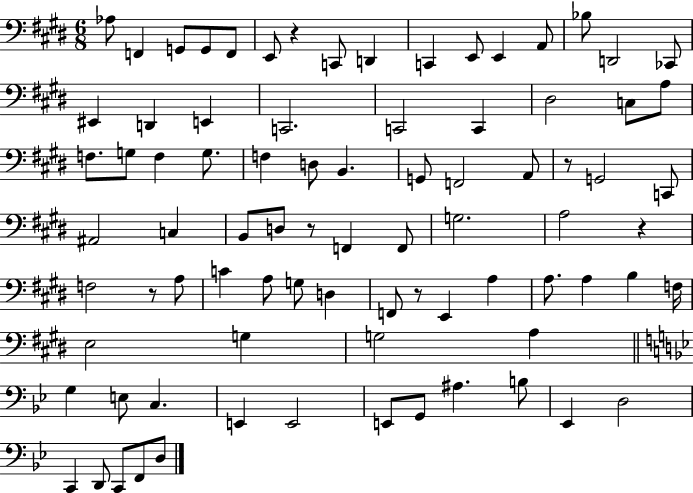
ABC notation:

X:1
T:
M:6/8
L:1/8
K:E clef=bass
_A, =F,,2 =G,, =G,, =F,, | E,, z2 =C,, =D,,2 | =C,,2 E,, E,,2 A,, | _B, =D,,4 _C,, |
^E,,2 =D,,2 =E,,2 | =C,,6 | =C,,4 =C,,2 | D,4 =C, A, |
=F,3/2 =G, =F,2 =G,3/2 | =F,2 =D, B,,3 | =G,, =F,,4 A,, | z =G,,4 =C,, |
^A,,4 =C,2 | B,, =D, z =F,,2 =F,, | =G,6 | A,4 z2 |
=F,4 z A, | =C2 A, =G, =D,2 | =F,, z E,,2 A,2 | A,3/2 A,2 B,2 =F,/2 |
E,4 =G,2 | =G,4 A,2 ||
K:Bb clef=bass
G,2 =E, C,3 | =E,,2 =E,,4 | =E,, G,, ^A,3 =B, | E,,2 D,4 |
C,,2 D,, C,, F,, D, |]